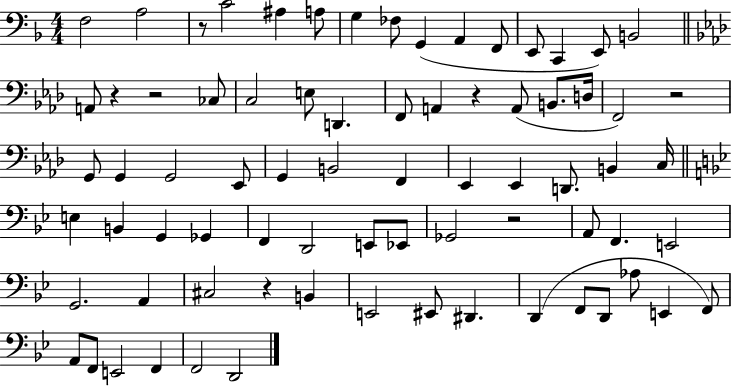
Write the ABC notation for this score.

X:1
T:
M:4/4
L:1/8
K:F clef=bass
F,4 A,4 | z C4 ^A,2 =A, | G,2 _F, (G,,2 A,,2 =F,, | E,, C,,2 E,,) =B,,4 ||
K:Ab clef=bass
=A,, z2 z4 _C, | C,4 =E, =D,,3 | F,, =A,,2 z2 (=A,, =B,,3/2 =D,/2 | F,,4) z4 |
G,, G,,2 G,,4 E,, | G,,2 =B,,4 F,,2 | E,,2 E,,2 =D,,3/2 =B,,2 C,/2 ||
K:Gm clef=bass
=E,2 =B,,2 G,,2 _G,,2 | F,,2 D,,4 =E,, _E,, | _G,,4 z4 | A,, F,,3 =E,,4 |
G,,6 A,,2 | ^C,4 z2 =B,,2 | =E,,4 ^E,, ^D,,3 | (D,,2 F,, D,, _A, =E,,2 F,,) |
A,, F,, =E,,4 F,,2 | F,,4 D,,4 |]